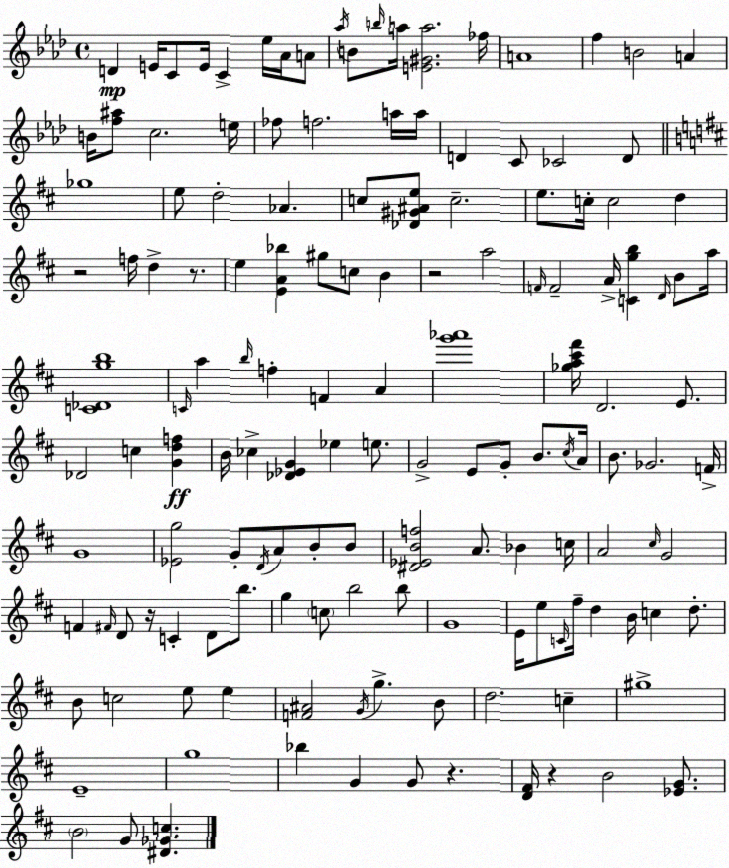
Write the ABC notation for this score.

X:1
T:
M:C
L:1/8
K:Ab
!mp!=D2 =E/2 C =E/2 !accent!C2 _e/2 A/2 =A | {/a/2} =B {=b/2} =a/2 [=E^G=a]6 _f/2 | =A8 | f2 =B4 =A2 |
=B/2 [f^a] c6 =e/2 | _f =f6 =a/2 =a/2 | =D2 C _C4 =D ||
K:D
_g8 | e .d4 _A3 | =c [_D^G^Ae] !tenuto!=c6 | e3/2 .=c/2 =c4 d2 |
z4 =f/2 !accent!d2 z3/2 | e2 [EA_b]2 ^g =c =B2 | z4 a4 | {=F/2} !tenuto!=F4 !accent!A/2 [=Cgb]2 {D/2} B a/2 |
[=C_Dgb]8 | {=C/2} a2 {b/2} .=f2 =F2 A2 | [g'_a']8 | [_gac'f']/2 D6 E3/2 |
_D4 =c2 !ff![G=d=f]2 | B/2 !accent!_c2 [_D_EG]2 _e2 =e3/2 | !accent!G4 E .G B3/2 {/c/2} A/2 | B3/2 _G6 !accent!=F/2 |
G8 | [_Eg]4 .G {/D/2} A .B B | [^D_EB=f]4 A3/2 _B2 =c/2 | A4 {c/2} G4 |
=F2 {^F/2} D z/2 .=C2 D b3/2 | g2 =c b4 b | G8 | E/2 e {=C/2} !tenuto!f/2 d2 B/2 =c2 .d3/2 |
B =c4 e e2 | [=F^A]4 {/G/2} !accent!g3 B | d6 !tenuto!=c2 | !accent!^g8 |
!tenuto!E8 | g8 | _b2 G2 G z3 | [DF]/2 z2 B4 [_EG]3/2 |
B4 G [^D_G=c]3 |]